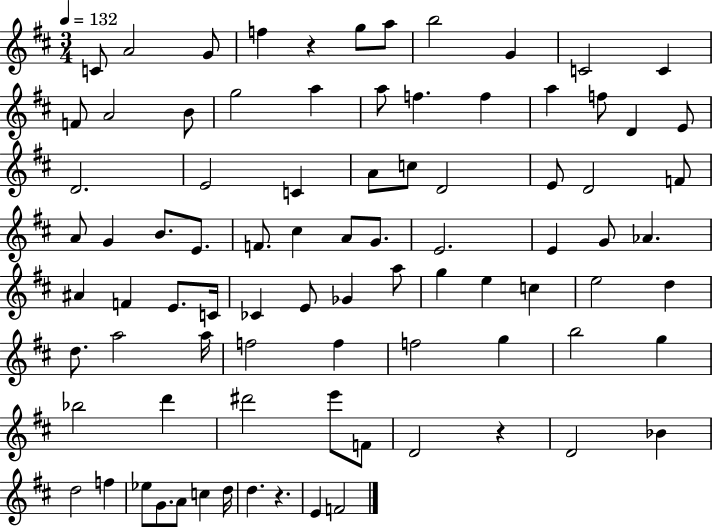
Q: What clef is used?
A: treble